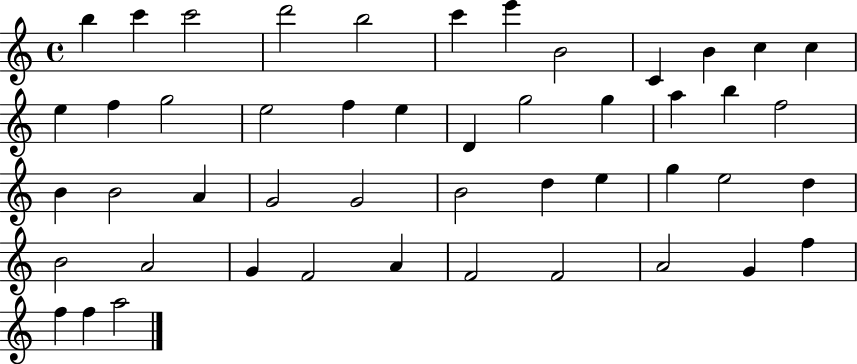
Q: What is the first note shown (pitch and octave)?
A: B5